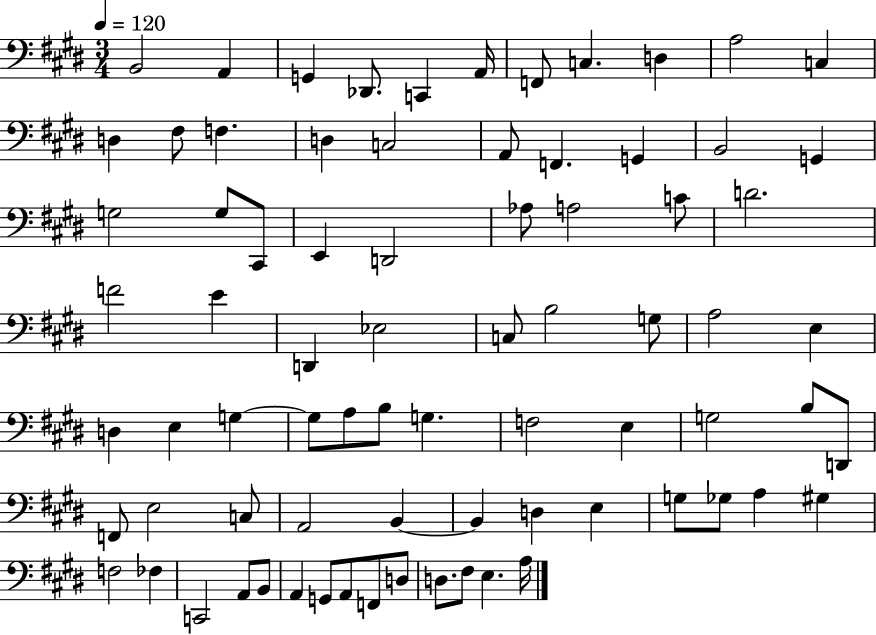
{
  \clef bass
  \numericTimeSignature
  \time 3/4
  \key e \major
  \tempo 4 = 120
  b,2 a,4 | g,4 des,8. c,4 a,16 | f,8 c4. d4 | a2 c4 | \break d4 fis8 f4. | d4 c2 | a,8 f,4. g,4 | b,2 g,4 | \break g2 g8 cis,8 | e,4 d,2 | aes8 a2 c'8 | d'2. | \break f'2 e'4 | d,4 ees2 | c8 b2 g8 | a2 e4 | \break d4 e4 g4~ | g8 a8 b8 g4. | f2 e4 | g2 b8 d,8 | \break f,8 e2 c8 | a,2 b,4~ | b,4 d4 e4 | g8 ges8 a4 gis4 | \break f2 fes4 | c,2 a,8 b,8 | a,4 g,8 a,8 f,8 d8 | d8. fis8 e4. a16 | \break \bar "|."
}